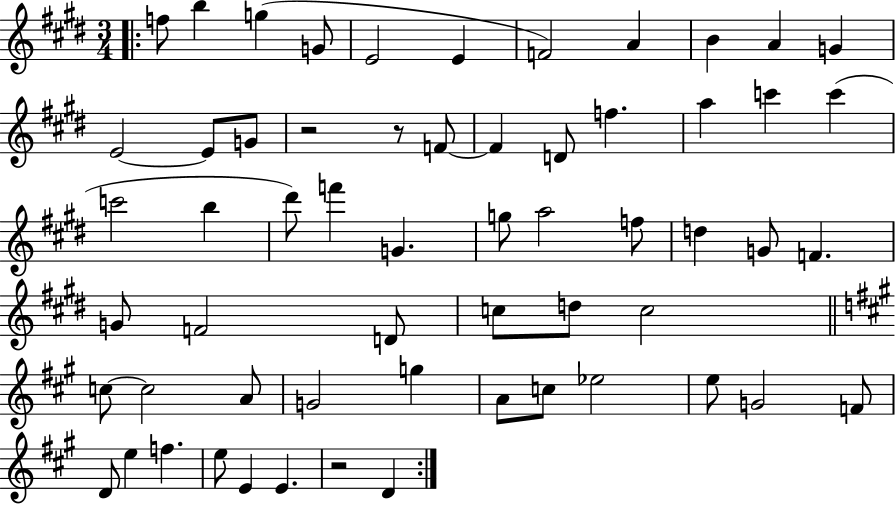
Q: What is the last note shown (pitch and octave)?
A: D4